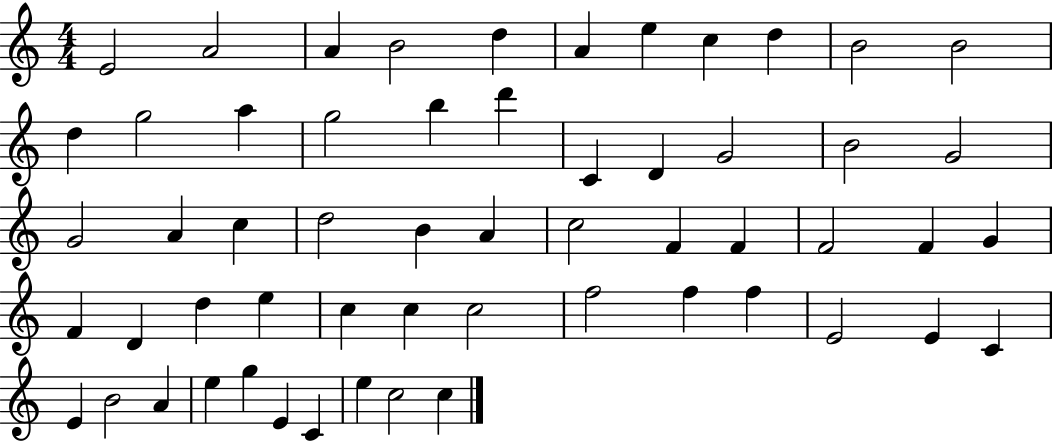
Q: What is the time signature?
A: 4/4